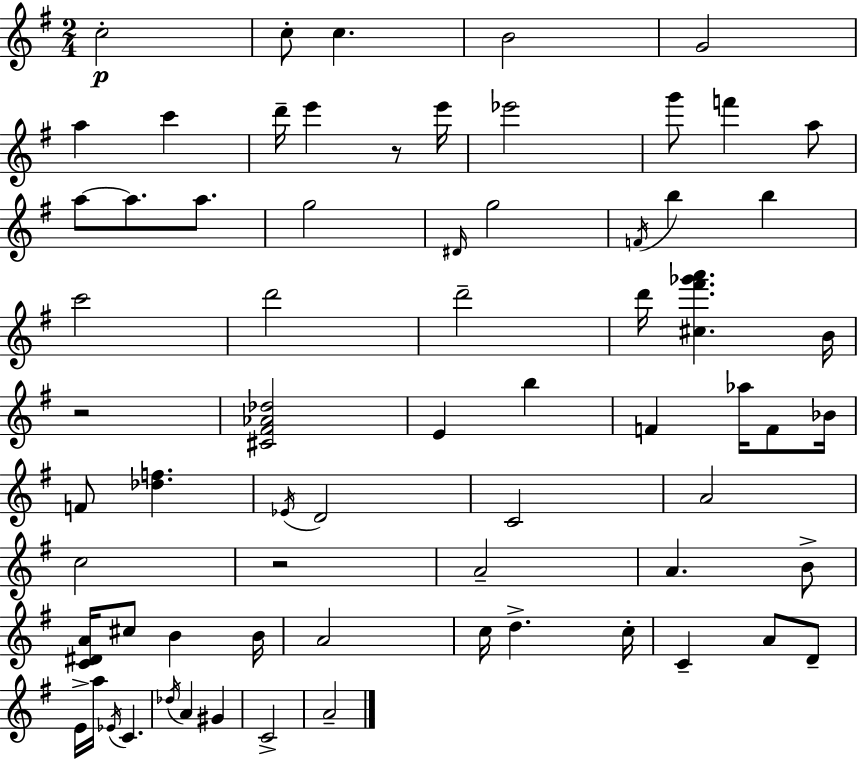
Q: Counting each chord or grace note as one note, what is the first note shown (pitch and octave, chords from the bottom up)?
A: C5